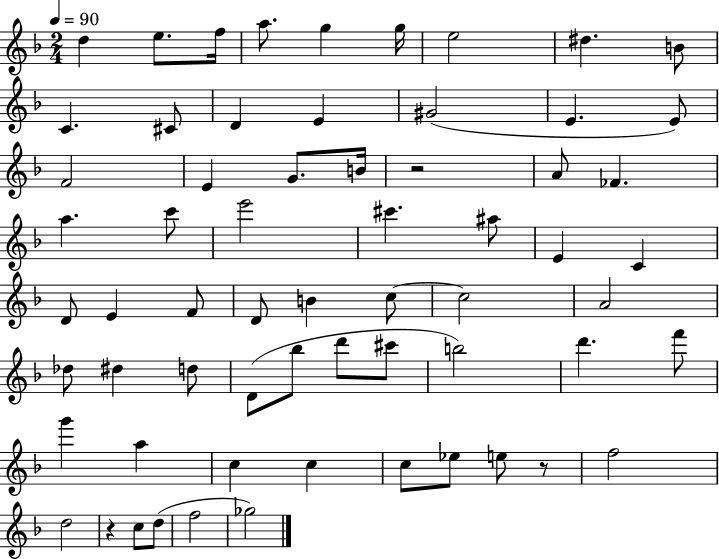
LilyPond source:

{
  \clef treble
  \numericTimeSignature
  \time 2/4
  \key f \major
  \tempo 4 = 90
  d''4 e''8. f''16 | a''8. g''4 g''16 | e''2 | dis''4. b'8 | \break c'4. cis'8 | d'4 e'4 | gis'2( | e'4. e'8) | \break f'2 | e'4 g'8. b'16 | r2 | a'8 fes'4. | \break a''4. c'''8 | e'''2 | cis'''4. ais''8 | e'4 c'4 | \break d'8 e'4 f'8 | d'8 b'4 c''8~ | c''2 | a'2 | \break des''8 dis''4 d''8 | d'8( bes''8 d'''8 cis'''8 | b''2) | d'''4. f'''8 | \break g'''4 a''4 | c''4 c''4 | c''8 ees''8 e''8 r8 | f''2 | \break d''2 | r4 c''8 d''8( | f''2 | ges''2) | \break \bar "|."
}